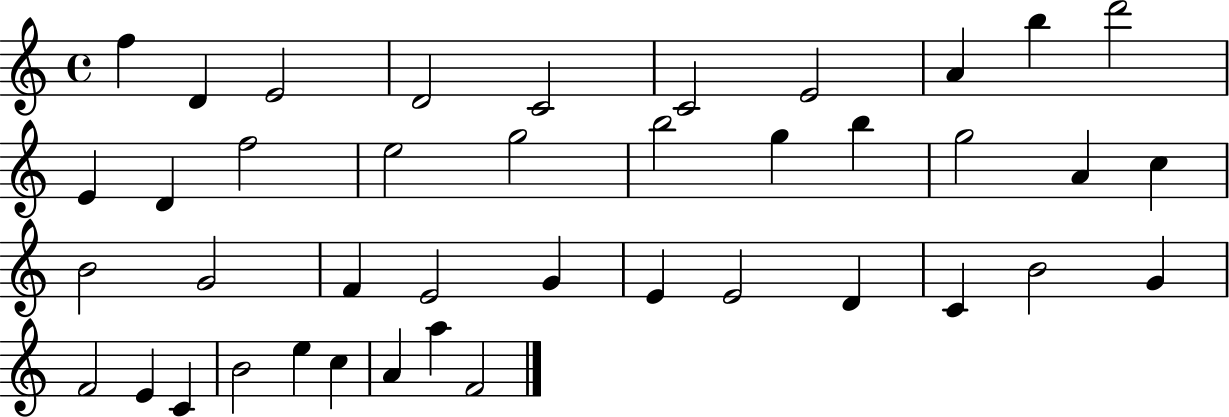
F5/q D4/q E4/h D4/h C4/h C4/h E4/h A4/q B5/q D6/h E4/q D4/q F5/h E5/h G5/h B5/h G5/q B5/q G5/h A4/q C5/q B4/h G4/h F4/q E4/h G4/q E4/q E4/h D4/q C4/q B4/h G4/q F4/h E4/q C4/q B4/h E5/q C5/q A4/q A5/q F4/h